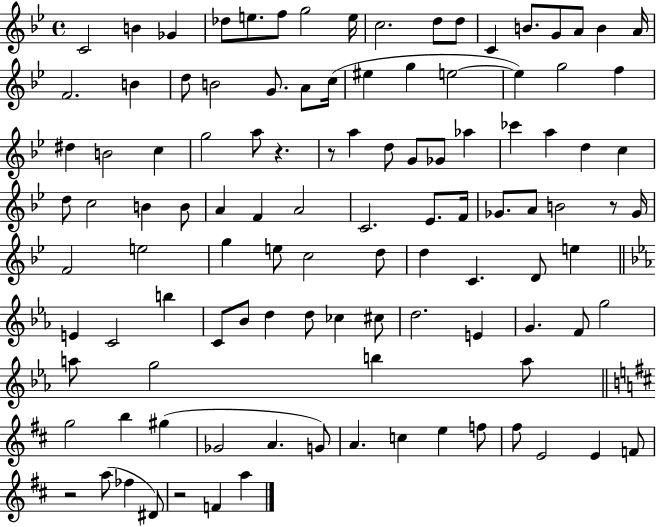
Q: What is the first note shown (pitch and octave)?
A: C4